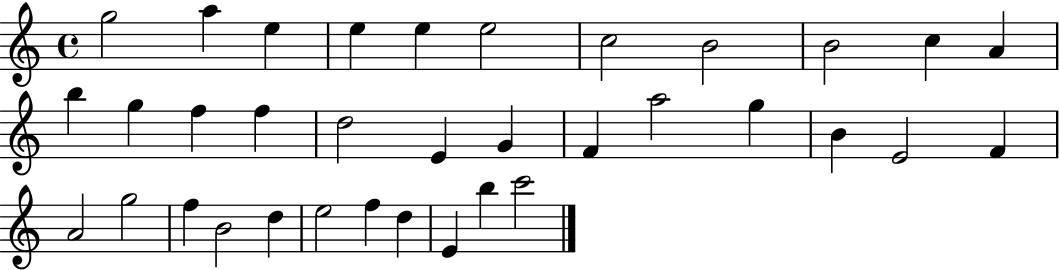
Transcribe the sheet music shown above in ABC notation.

X:1
T:
M:C
L:1/8
K:C
g4 a2 e2 | e2 e2 e4 | c4 B4 | B4 c2 A2 |
b2 g2 f2 f2 | d4 E2 G2 | F2 a4 g2 | B2 E4 F2 |
A4 g4 | f2 B4 d2 | e4 f2 d2 | E2 b2 c'4 |]